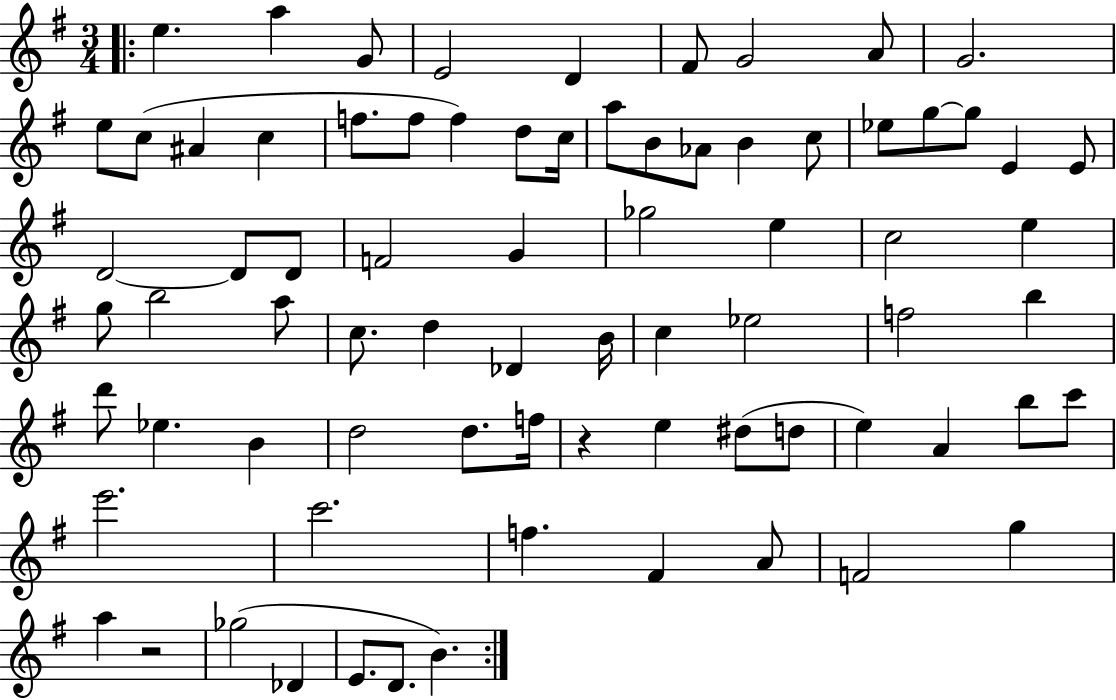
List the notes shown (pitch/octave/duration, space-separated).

E5/q. A5/q G4/e E4/h D4/q F#4/e G4/h A4/e G4/h. E5/e C5/e A#4/q C5/q F5/e. F5/e F5/q D5/e C5/s A5/e B4/e Ab4/e B4/q C5/e Eb5/e G5/e G5/e E4/q E4/e D4/h D4/e D4/e F4/h G4/q Gb5/h E5/q C5/h E5/q G5/e B5/h A5/e C5/e. D5/q Db4/q B4/s C5/q Eb5/h F5/h B5/q D6/e Eb5/q. B4/q D5/h D5/e. F5/s R/q E5/q D#5/e D5/e E5/q A4/q B5/e C6/e E6/h. C6/h. F5/q. F#4/q A4/e F4/h G5/q A5/q R/h Gb5/h Db4/q E4/e. D4/e. B4/q.